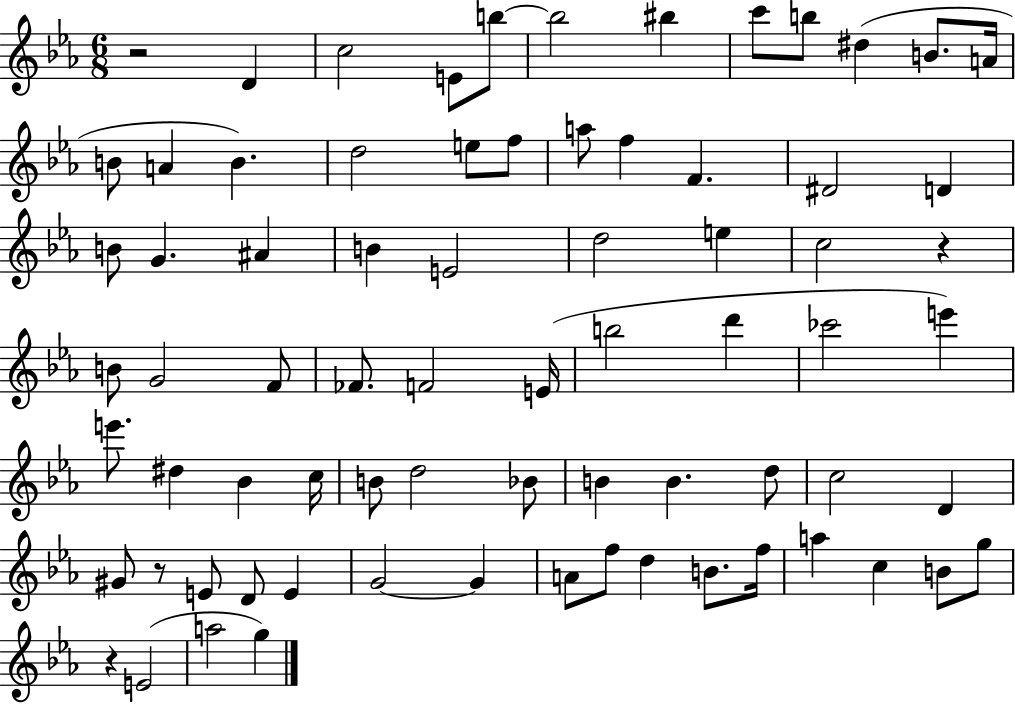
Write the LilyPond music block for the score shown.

{
  \clef treble
  \numericTimeSignature
  \time 6/8
  \key ees \major
  r2 d'4 | c''2 e'8 b''8~ | b''2 bis''4 | c'''8 b''8 dis''4( b'8. a'16 | \break b'8 a'4 b'4.) | d''2 e''8 f''8 | a''8 f''4 f'4. | dis'2 d'4 | \break b'8 g'4. ais'4 | b'4 e'2 | d''2 e''4 | c''2 r4 | \break b'8 g'2 f'8 | fes'8. f'2 e'16( | b''2 d'''4 | ces'''2 e'''4) | \break e'''8. dis''4 bes'4 c''16 | b'8 d''2 bes'8 | b'4 b'4. d''8 | c''2 d'4 | \break gis'8 r8 e'8 d'8 e'4 | g'2~ g'4 | a'8 f''8 d''4 b'8. f''16 | a''4 c''4 b'8 g''8 | \break r4 e'2( | a''2 g''4) | \bar "|."
}